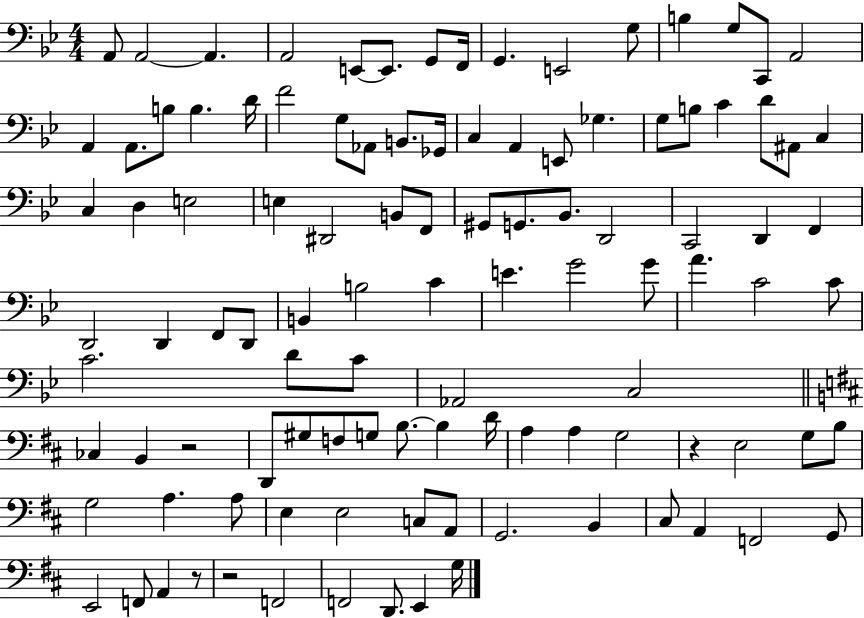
A2/e A2/h A2/q. A2/h E2/e E2/e. G2/e F2/s G2/q. E2/h G3/e B3/q G3/e C2/e A2/h A2/q A2/e. B3/e B3/q. D4/s F4/h G3/e Ab2/e B2/e. Gb2/s C3/q A2/q E2/e Gb3/q. G3/e B3/e C4/q D4/e A#2/e C3/q C3/q D3/q E3/h E3/q D#2/h B2/e F2/e G#2/e G2/e. Bb2/e. D2/h C2/h D2/q F2/q D2/h D2/q F2/e D2/e B2/q B3/h C4/q E4/q. G4/h G4/e A4/q. C4/h C4/e C4/h. D4/e C4/e Ab2/h C3/h Cb3/q B2/q R/h D2/e G#3/e F3/e G3/e B3/e. B3/q D4/s A3/q A3/q G3/h R/q E3/h G3/e B3/e G3/h A3/q. A3/e E3/q E3/h C3/e A2/e G2/h. B2/q C#3/e A2/q F2/h G2/e E2/h F2/e A2/q R/e R/h F2/h F2/h D2/e. E2/q G3/s